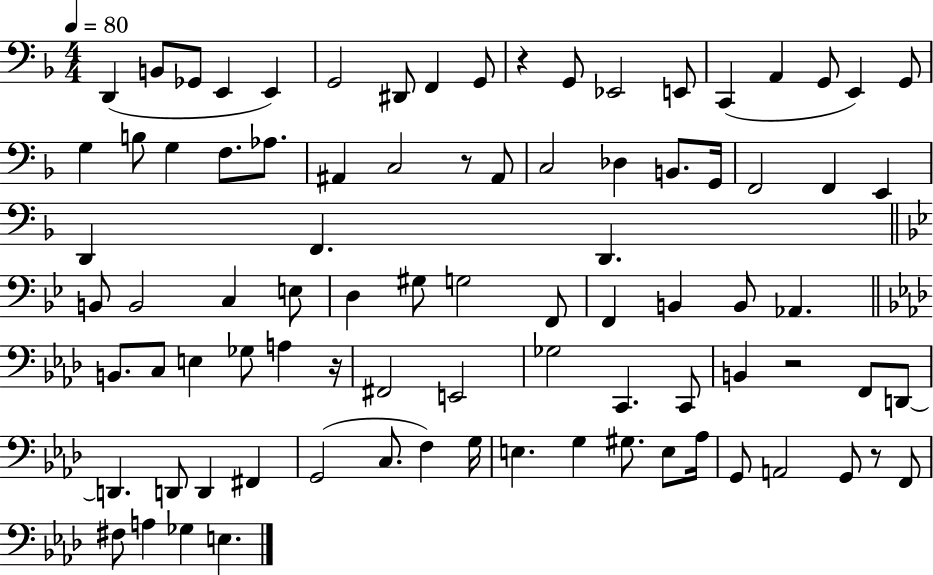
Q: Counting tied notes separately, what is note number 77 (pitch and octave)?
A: F2